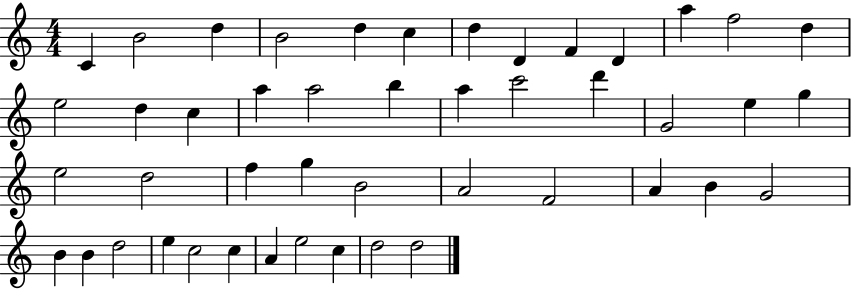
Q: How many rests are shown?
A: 0